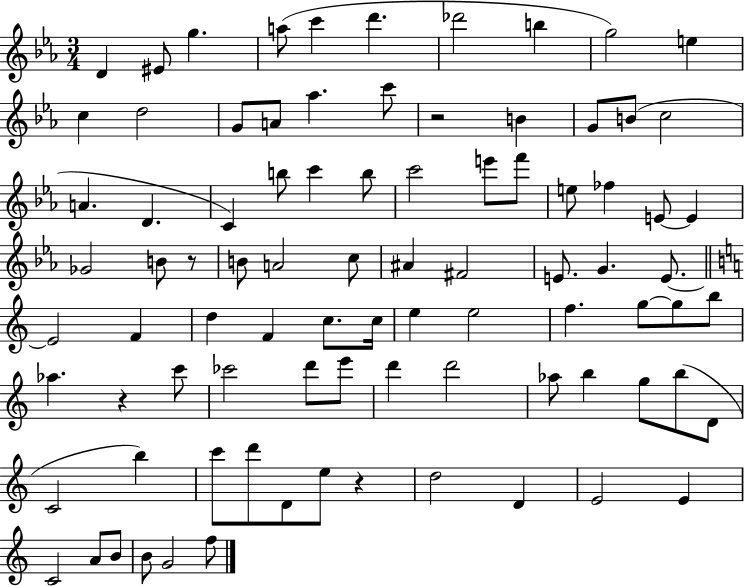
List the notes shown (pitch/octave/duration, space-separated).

D4/q E#4/e G5/q. A5/e C6/q D6/q. Db6/h B5/q G5/h E5/q C5/q D5/h G4/e A4/e Ab5/q. C6/e R/h B4/q G4/e B4/e C5/h A4/q. D4/q. C4/q B5/e C6/q B5/e C6/h E6/e F6/e E5/e Fb5/q E4/e E4/q Gb4/h B4/e R/e B4/e A4/h C5/e A#4/q F#4/h E4/e. G4/q. E4/e. E4/h F4/q D5/q F4/q C5/e. C5/s E5/q E5/h F5/q. G5/e G5/e B5/e Ab5/q. R/q C6/e Cb6/h D6/e E6/e D6/q D6/h Ab5/e B5/q G5/e B5/e D4/e C4/h B5/q C6/e D6/e D4/e E5/e R/q D5/h D4/q E4/h E4/q C4/h A4/e B4/e B4/e G4/h F5/e